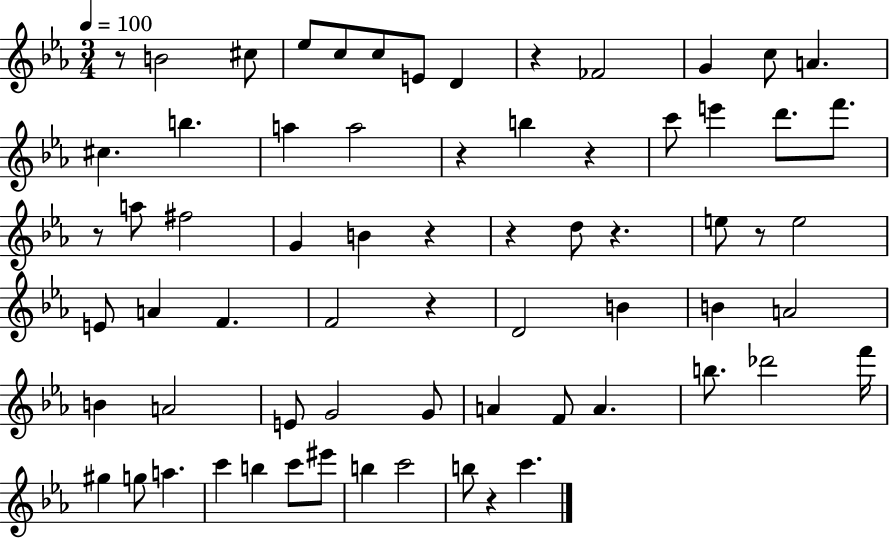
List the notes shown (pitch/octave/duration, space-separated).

R/e B4/h C#5/e Eb5/e C5/e C5/e E4/e D4/q R/q Fb4/h G4/q C5/e A4/q. C#5/q. B5/q. A5/q A5/h R/q B5/q R/q C6/e E6/q D6/e. F6/e. R/e A5/e F#5/h G4/q B4/q R/q R/q D5/e R/q. E5/e R/e E5/h E4/e A4/q F4/q. F4/h R/q D4/h B4/q B4/q A4/h B4/q A4/h E4/e G4/h G4/e A4/q F4/e A4/q. B5/e. Db6/h F6/s G#5/q G5/e A5/q. C6/q B5/q C6/e E#6/e B5/q C6/h B5/e R/q C6/q.